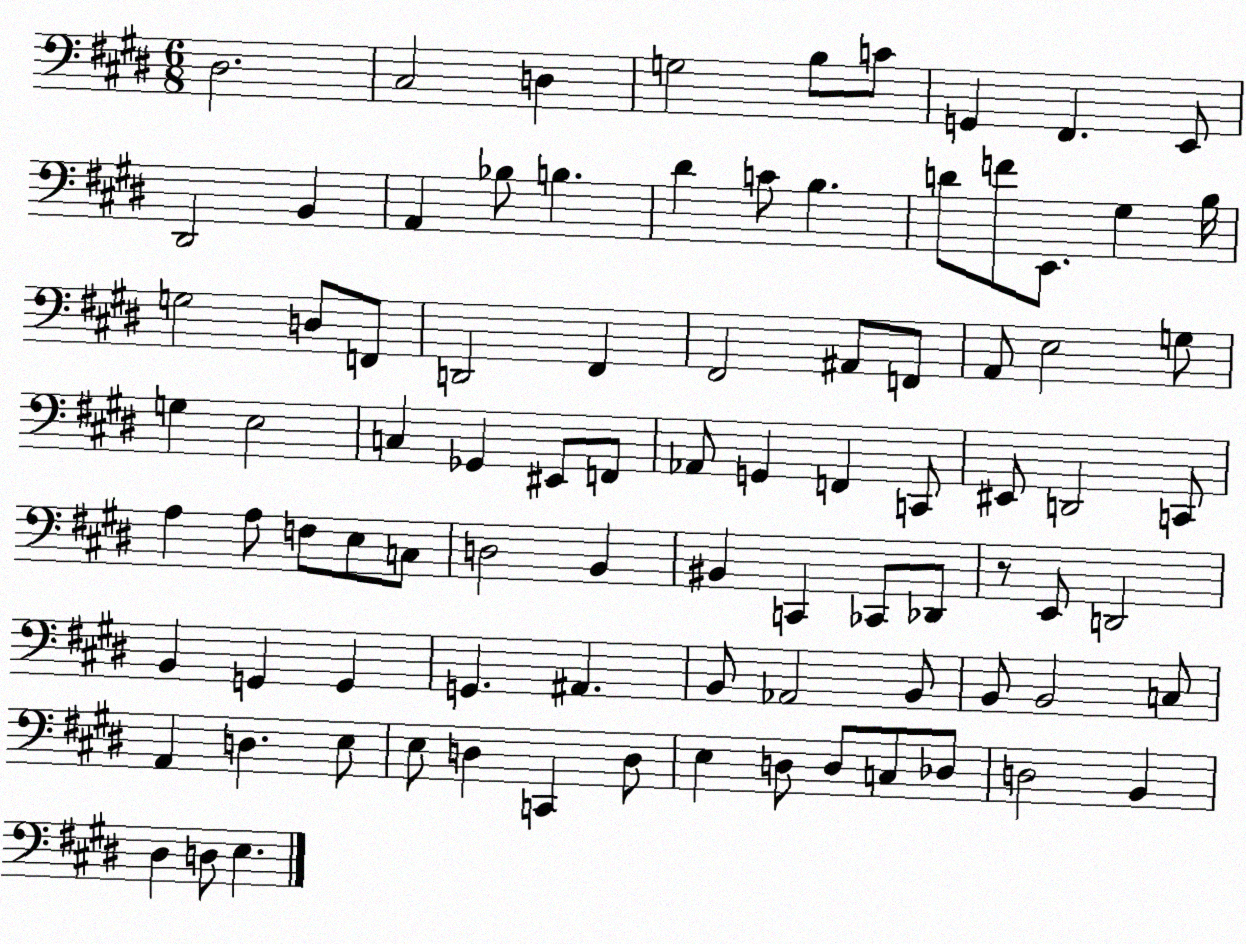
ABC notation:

X:1
T:
M:6/8
L:1/8
K:E clef=bass
D,6 | C,4 =D,2 | =G,4 B, =C | =G,,2 F,,3 E,, |
D,,4 B,,2 | A,,2 _B, =B,3 | D2 =C B,3 | =D =F E,,3/2 G,2 B,/2 |
=G,4 =D, =F,, | =D,,4 F,,2 | F,,4 ^A,, =F,, | A,, E,4 =G, |
=G,2 E,4 | =C,2 _G,,2 ^E,, =F,, | _A,, =G,,2 =F,,2 =C,, | ^E,, =D,,4 =C,, |
A,2 A, =F, E, =C, | =D,4 B,,2 | ^B,,2 =C,,2 _C,, _D,, | z E,, =D,,4 |
B,,2 =G,,2 =G,,2 | =G,,3 ^A,,3 | B,, _A,,4 B,, | B,, B,,4 =C, |
A,,2 =D,3 E, | E, =D,2 =C,,2 =D, | E,2 =D, =D, =C, _D, | =D,4 B,,2 |
D,2 =D, E,3 |]